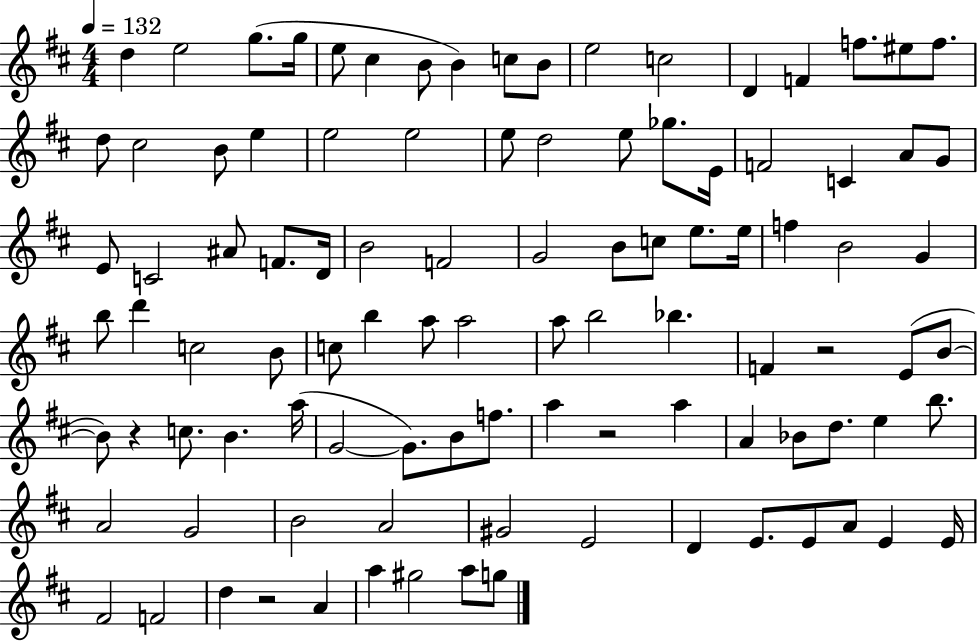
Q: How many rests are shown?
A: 4